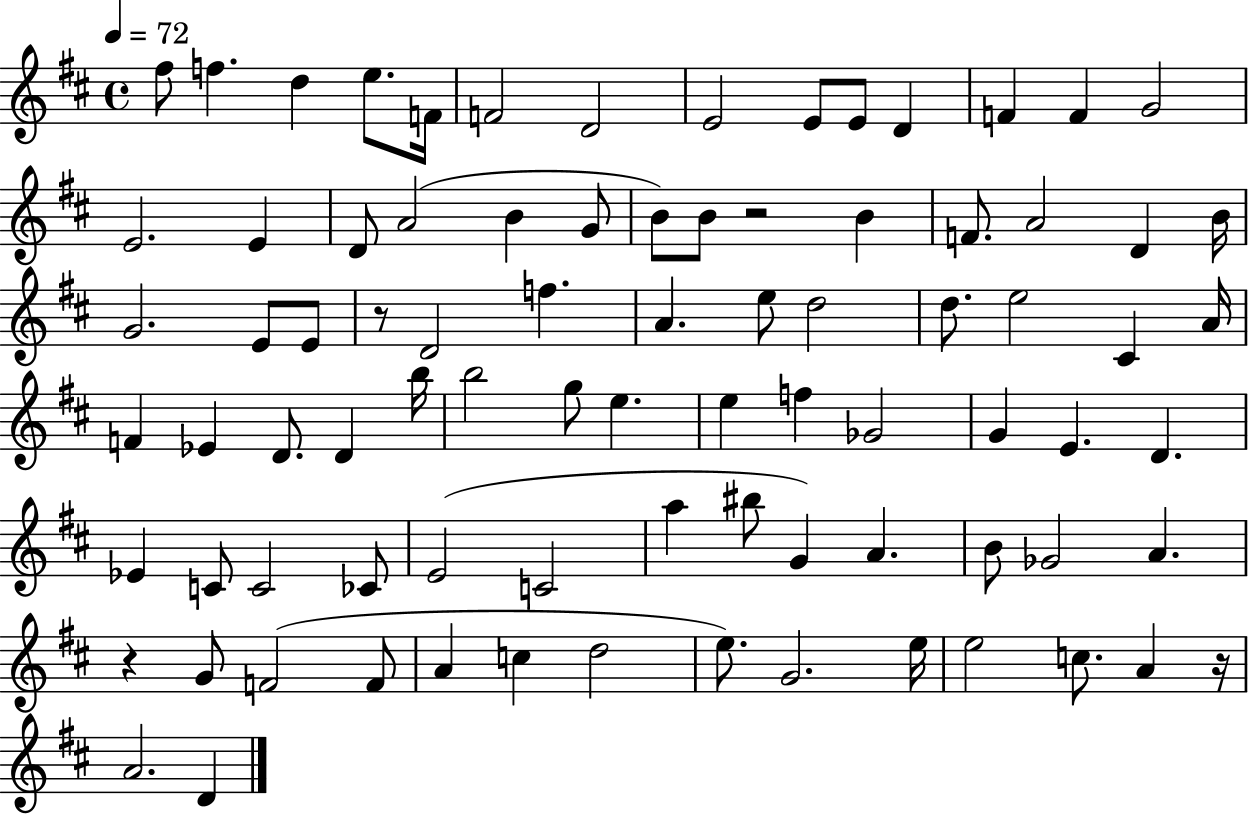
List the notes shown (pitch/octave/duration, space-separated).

F#5/e F5/q. D5/q E5/e. F4/s F4/h D4/h E4/h E4/e E4/e D4/q F4/q F4/q G4/h E4/h. E4/q D4/e A4/h B4/q G4/e B4/e B4/e R/h B4/q F4/e. A4/h D4/q B4/s G4/h. E4/e E4/e R/e D4/h F5/q. A4/q. E5/e D5/h D5/e. E5/h C#4/q A4/s F4/q Eb4/q D4/e. D4/q B5/s B5/h G5/e E5/q. E5/q F5/q Gb4/h G4/q E4/q. D4/q. Eb4/q C4/e C4/h Cb4/e E4/h C4/h A5/q B#5/e G4/q A4/q. B4/e Gb4/h A4/q. R/q G4/e F4/h F4/e A4/q C5/q D5/h E5/e. G4/h. E5/s E5/h C5/e. A4/q R/s A4/h. D4/q